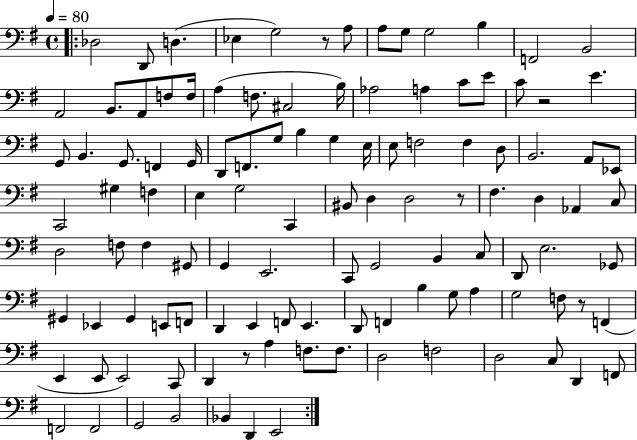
X:1
T:
M:C
L:1/8
Q:1/4=80
K:G clef=bass
|: _D,4 =D,, (=D,3 | _E,2 G,4) z A, | A, G, G,4 B,2 | =F,,4 B,,4 |
A,,4 B,,3/2 A,, =F, =F,/2 | (A,2 =F,3/2 ^C,4 B,/2) | _A,4 =A,2 C E | C z4 E3 |
G,, B,,3 G,,3/2 =F,,2 G,,/2 | D,, =F,,3/2 G, B,2 G,2 E,/2 | E, =F,4 =F,2 D, | B,,6 A,, _E,, |
C,,4 ^G,2 =F,2 | E,2 G,4 C,,2 | ^B,, D,2 D,4 z | F,3 D,2 _A,,2 C, |
D,4 =F, =F,2 ^G,, | G,,2 E,,6 | C,, G,,4 B,,2 C, | D,, E,6 _G,, |
^G,,2 _E,,2 ^G,,2 =E,, =F,, | D,,2 E,,2 =F,, E,,3 | D,, =F,,2 B,2 G, A,2 | G,4 =F, z (=F,,2 |
E,,2 E,, E,,4) C,, | D,,2 z A,2 =F,3/2 =F,3/2 | D,4 =F,4 | D,4 C, D,,2 =F,, |
=F,,4 =F,,4 | G,,4 B,,4 | _B,,2 D,,2 E,,4 :|